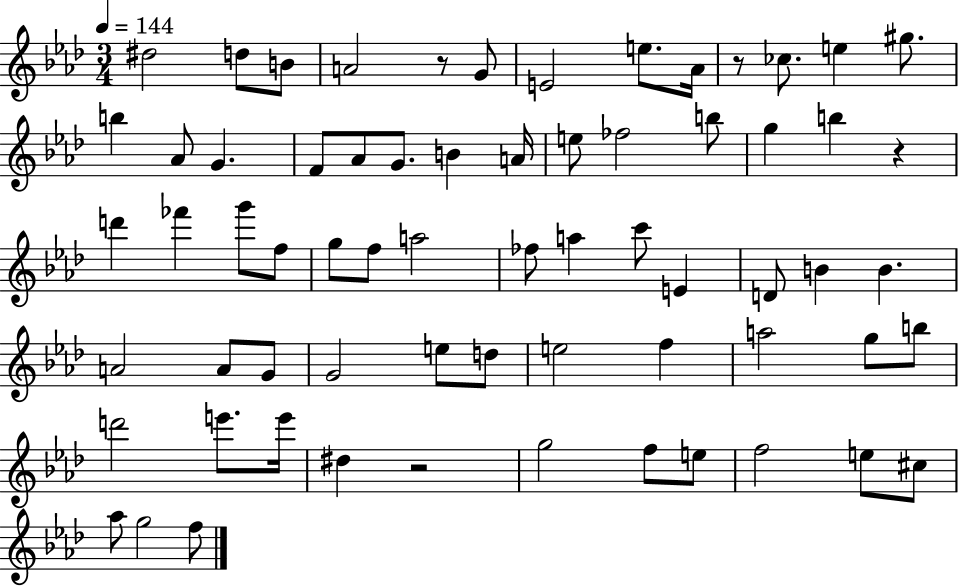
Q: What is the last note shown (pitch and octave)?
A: F5